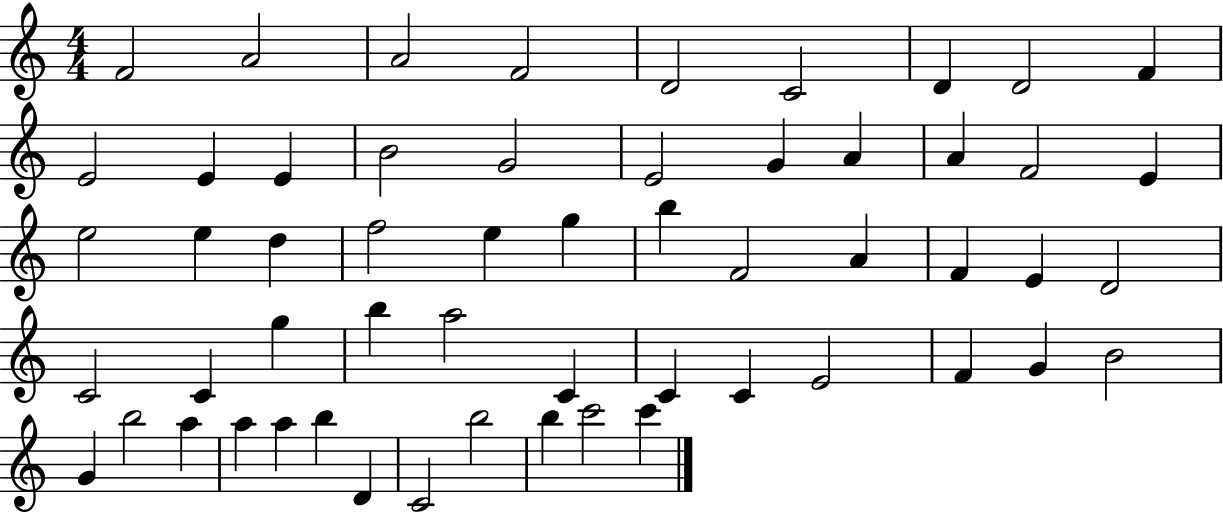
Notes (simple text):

F4/h A4/h A4/h F4/h D4/h C4/h D4/q D4/h F4/q E4/h E4/q E4/q B4/h G4/h E4/h G4/q A4/q A4/q F4/h E4/q E5/h E5/q D5/q F5/h E5/q G5/q B5/q F4/h A4/q F4/q E4/q D4/h C4/h C4/q G5/q B5/q A5/h C4/q C4/q C4/q E4/h F4/q G4/q B4/h G4/q B5/h A5/q A5/q A5/q B5/q D4/q C4/h B5/h B5/q C6/h C6/q